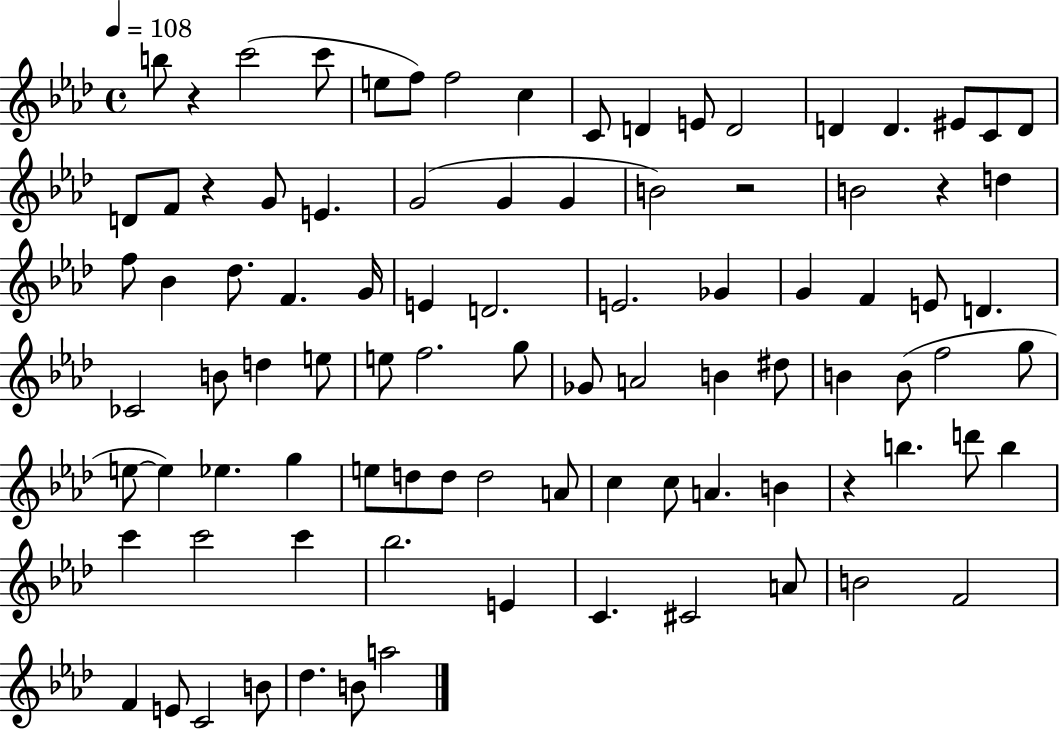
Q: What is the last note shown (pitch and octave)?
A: A5